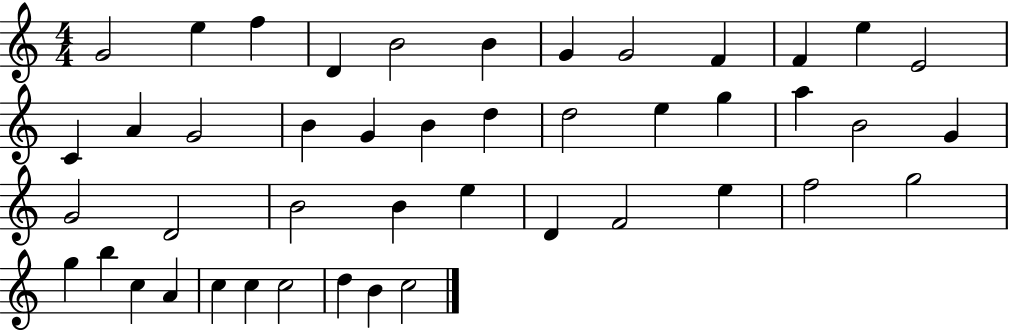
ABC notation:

X:1
T:
M:4/4
L:1/8
K:C
G4 e2 f2 | D2 B4 B2 | G2 G4 F2 | F2 e2 E4 |
C2 A2 G4 | B2 G2 B2 d2 | d4 e2 g2 | a2 B4 G2 |
G4 D4 | B4 B2 e2 | D2 F4 e2 | f4 g4 |
g2 b2 c2 A2 | c2 c2 c4 | d2 B2 c4 |]